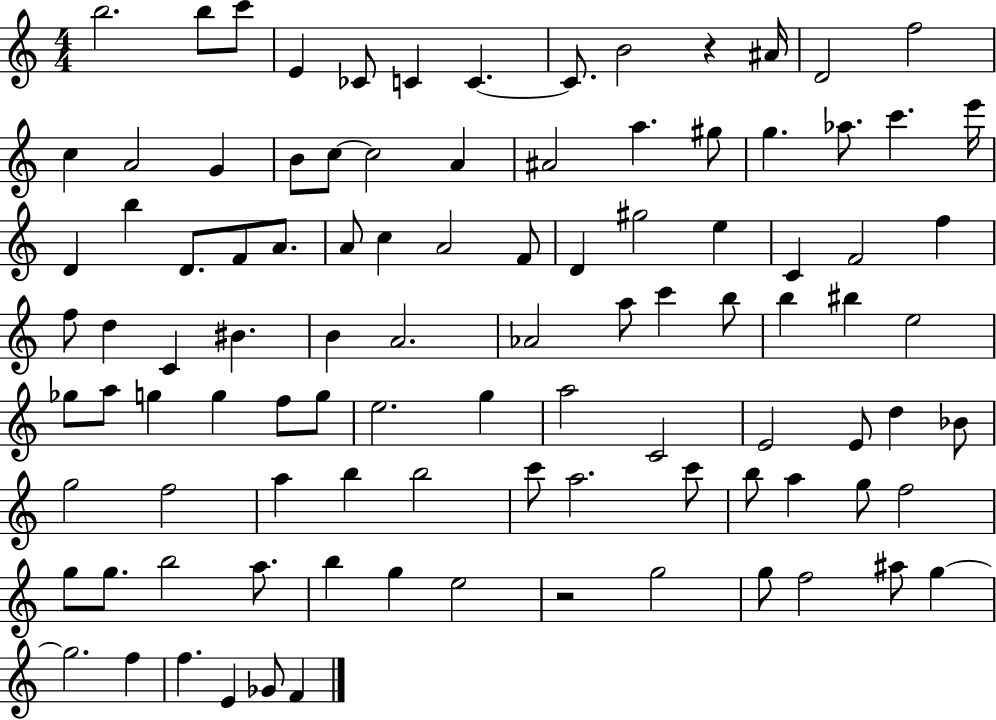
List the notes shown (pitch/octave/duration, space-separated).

B5/h. B5/e C6/e E4/q Cb4/e C4/q C4/q. C4/e. B4/h R/q A#4/s D4/h F5/h C5/q A4/h G4/q B4/e C5/e C5/h A4/q A#4/h A5/q. G#5/e G5/q. Ab5/e. C6/q. E6/s D4/q B5/q D4/e. F4/e A4/e. A4/e C5/q A4/h F4/e D4/q G#5/h E5/q C4/q F4/h F5/q F5/e D5/q C4/q B#4/q. B4/q A4/h. Ab4/h A5/e C6/q B5/e B5/q B#5/q E5/h Gb5/e A5/e G5/q G5/q F5/e G5/e E5/h. G5/q A5/h C4/h E4/h E4/e D5/q Bb4/e G5/h F5/h A5/q B5/q B5/h C6/e A5/h. C6/e B5/e A5/q G5/e F5/h G5/e G5/e. B5/h A5/e. B5/q G5/q E5/h R/h G5/h G5/e F5/h A#5/e G5/q G5/h. F5/q F5/q. E4/q Gb4/e F4/q